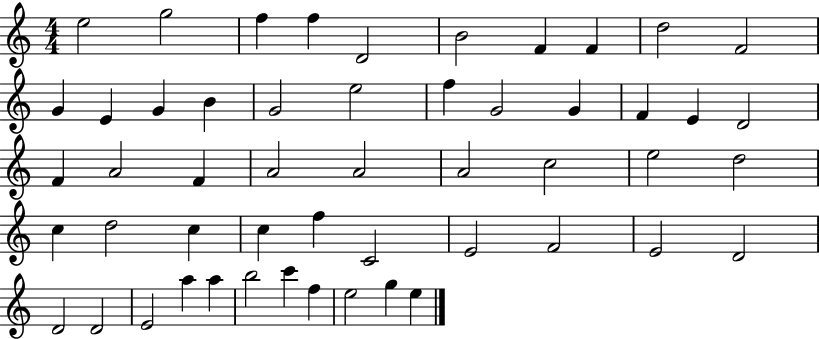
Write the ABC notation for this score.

X:1
T:
M:4/4
L:1/8
K:C
e4 g4 | f2 f2 D4 | B4 F2 F2 | d4 F4 |
G2 E2 G2 B2 | G4 e4 | f2 G4 G2 | F2 E2 D4 |
F2 A4 F2 | A4 A4 | A4 c4 | e4 d4 |
c2 d4 c2 | c2 f2 C4 | E4 F4 | E4 D4 |
D4 D4 | E4 a2 a2 | b4 c'2 f2 | e4 g2 e2 |]